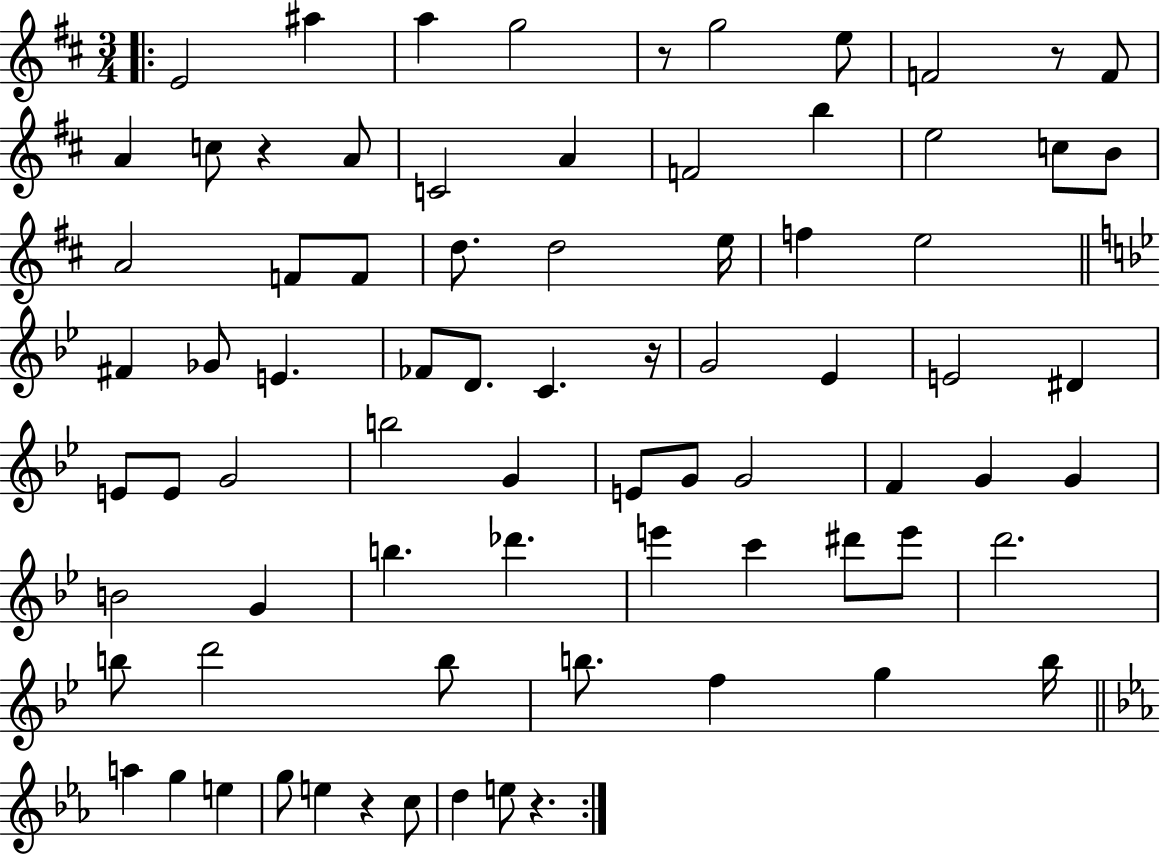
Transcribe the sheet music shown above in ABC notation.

X:1
T:
M:3/4
L:1/8
K:D
|: E4 ^a2 | a2 g4 | z g4 e | =F4 z =F |
A2 =c z2 A | =C4 A2 | =F4 b2 | e4 =c B |
A4 =F =F | d3/2 d4 e/2 | =f2 e4 ||
K:Gm
^F2 _G =E3 | _F D3/2 C3 z/2 | G4 E2 | =E4 ^D2 |
=E =E G4 | =b4 G2 | =E G G4 | F2 G2 G2 |
=B4 G2 | =b3 _d'3 | =e'2 c'2 ^d' =e' | d'6 |
=b d'4 =b | =b3/2 f2 g2 =b/2 ||
K:Eb
=a2 g2 =e2 | g =e2 z2 c | d2 =e z3 :|